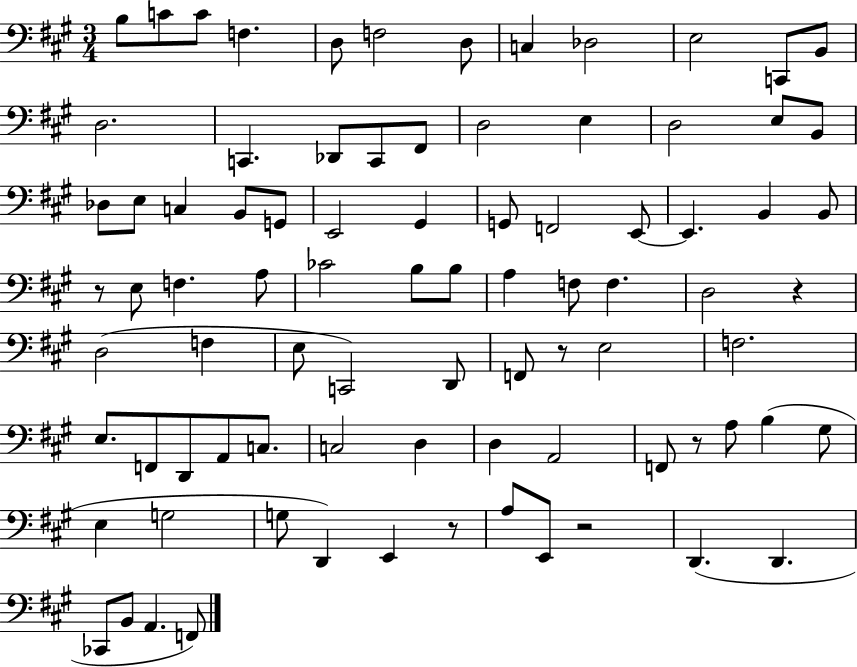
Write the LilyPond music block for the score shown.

{
  \clef bass
  \numericTimeSignature
  \time 3/4
  \key a \major
  b8 c'8 c'8 f4. | d8 f2 d8 | c4 des2 | e2 c,8 b,8 | \break d2. | c,4. des,8 c,8 fis,8 | d2 e4 | d2 e8 b,8 | \break des8 e8 c4 b,8 g,8 | e,2 gis,4 | g,8 f,2 e,8~ | e,4. b,4 b,8 | \break r8 e8 f4. a8 | ces'2 b8 b8 | a4 f8 f4. | d2 r4 | \break d2( f4 | e8 c,2) d,8 | f,8 r8 e2 | f2. | \break e8. f,8 d,8 a,8 c8. | c2 d4 | d4 a,2 | f,8 r8 a8 b4( gis8 | \break e4 g2 | g8 d,4) e,4 r8 | a8 e,8 r2 | d,4.( d,4. | \break ces,8 b,8 a,4. f,8) | \bar "|."
}